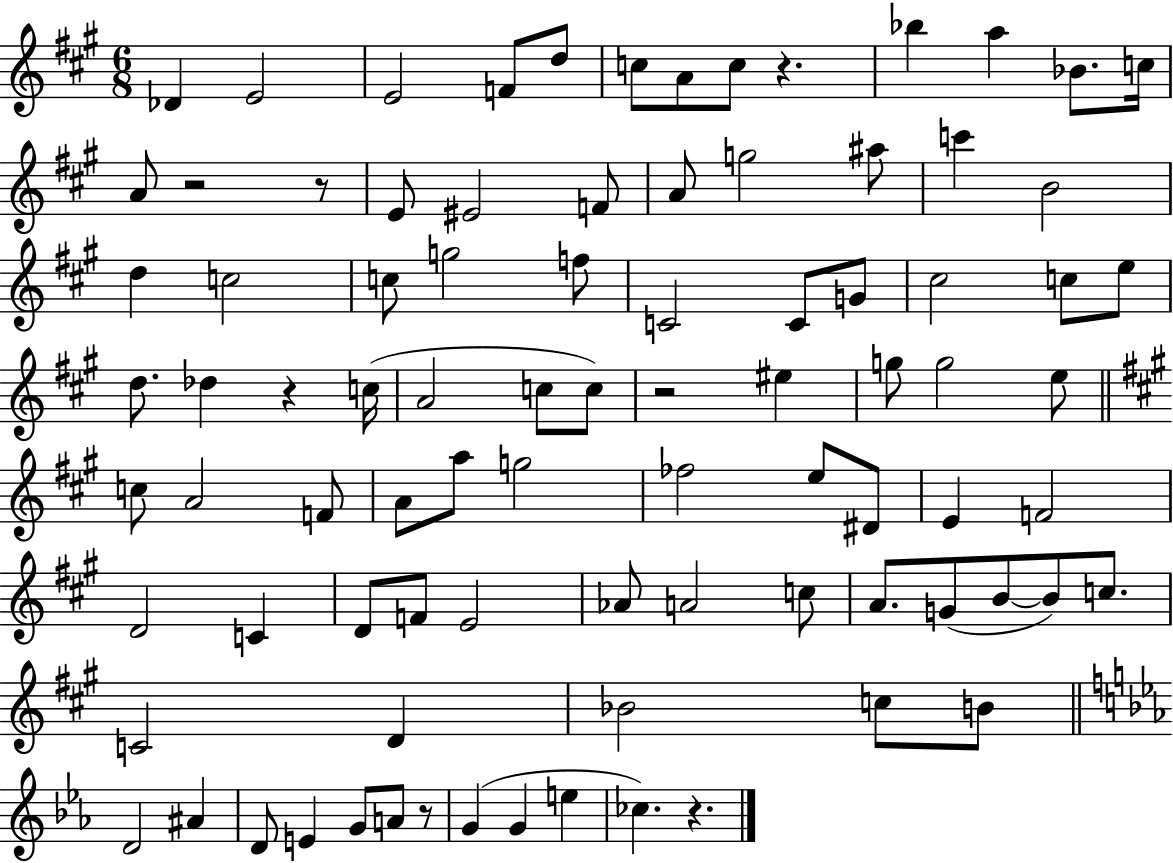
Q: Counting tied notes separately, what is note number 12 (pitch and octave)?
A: C5